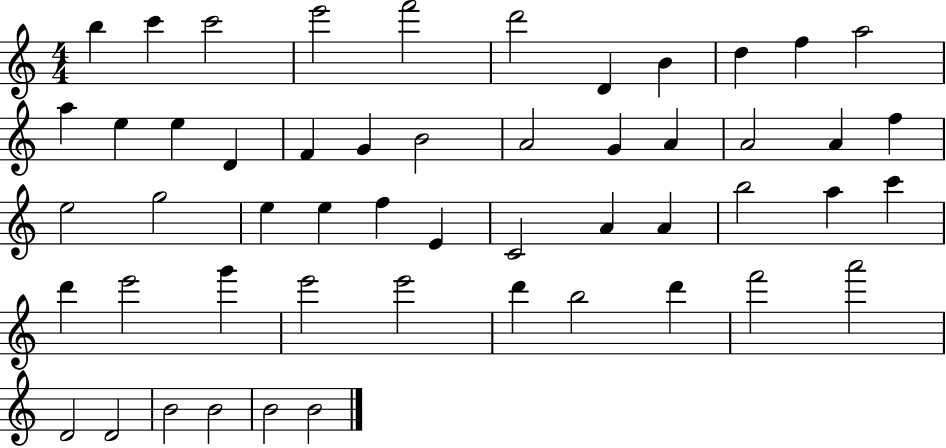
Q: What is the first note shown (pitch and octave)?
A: B5